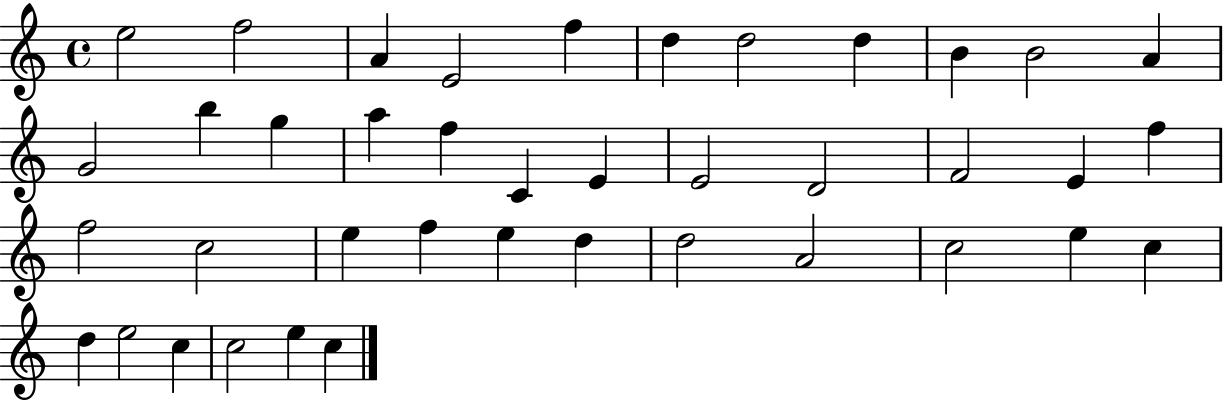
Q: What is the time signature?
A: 4/4